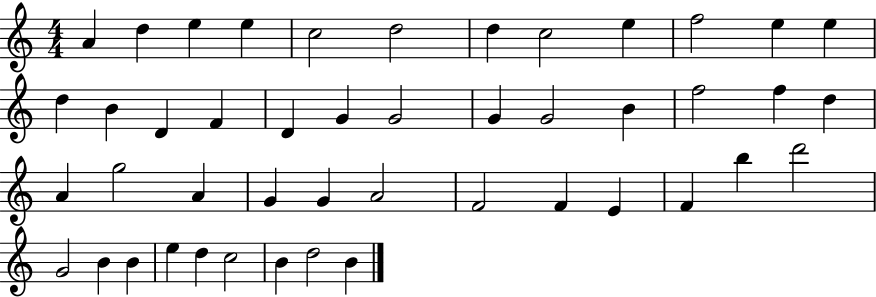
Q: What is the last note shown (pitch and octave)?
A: B4